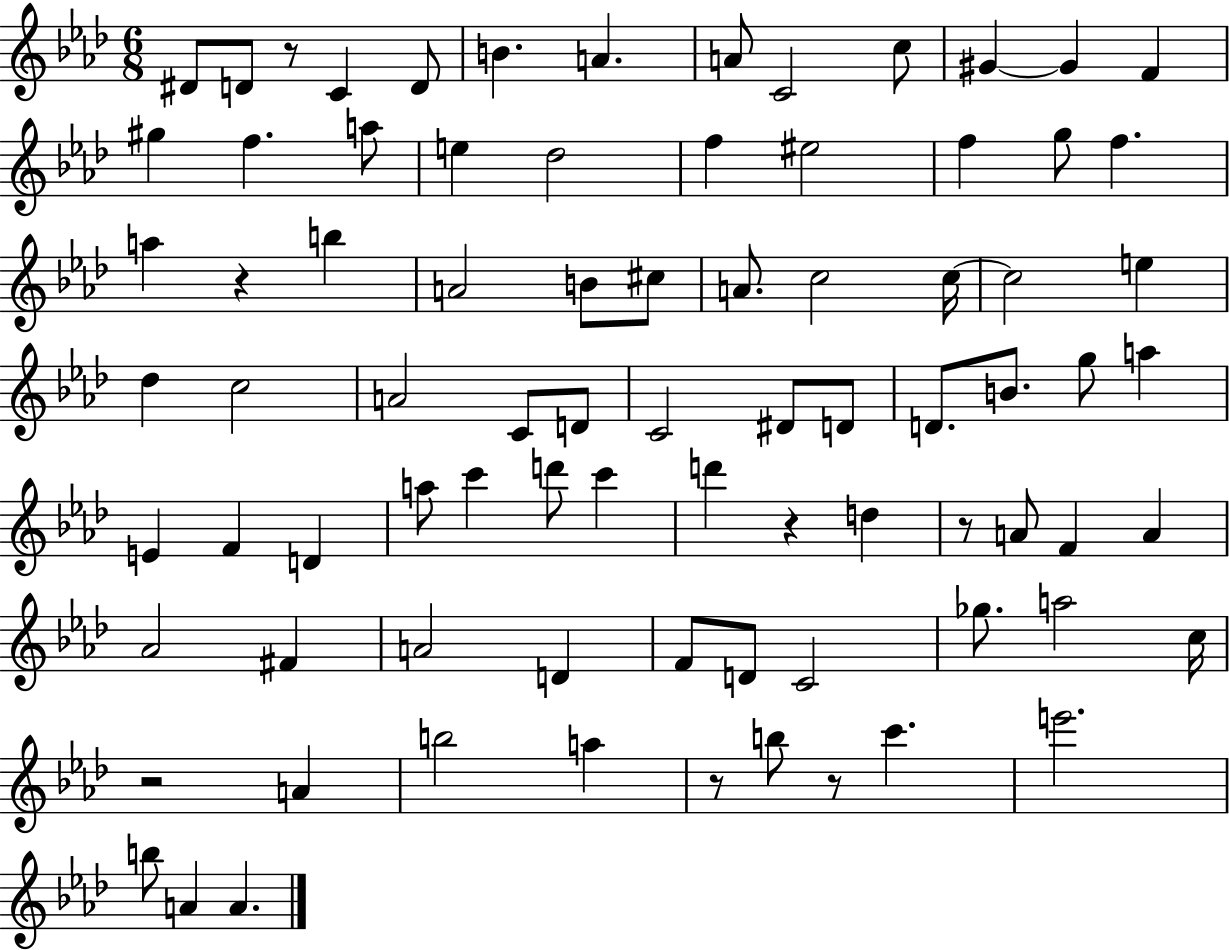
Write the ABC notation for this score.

X:1
T:
M:6/8
L:1/8
K:Ab
^D =D z C2 =D | =B3 =A3 | =A C4 c | ^G2- ^G2 F2 |
^g2 f3 =a | =e2 d4 | f2 ^e4 | f2 g f3 |
=a2 z2 =b2 | =A4 =B ^c | =A3/2 c4 c/2- | c4 =e2 |
d2 c4 | =A4 C =D | C4 ^D =D | =D3/2 =B3/2 g =a2 |
=E2 F2 =D2 | =a c'2 =d' c'2 | =d'2 z2 =d2 | z =A F2 =A2 |
A4 ^F2 | =A4 =D2 | F =D C4 | _g3/2 =a4 c/2 |
z4 =A2 | =b4 =a2 | z =b z c'3 | =e'6 |
=b =A2 =A3 |]